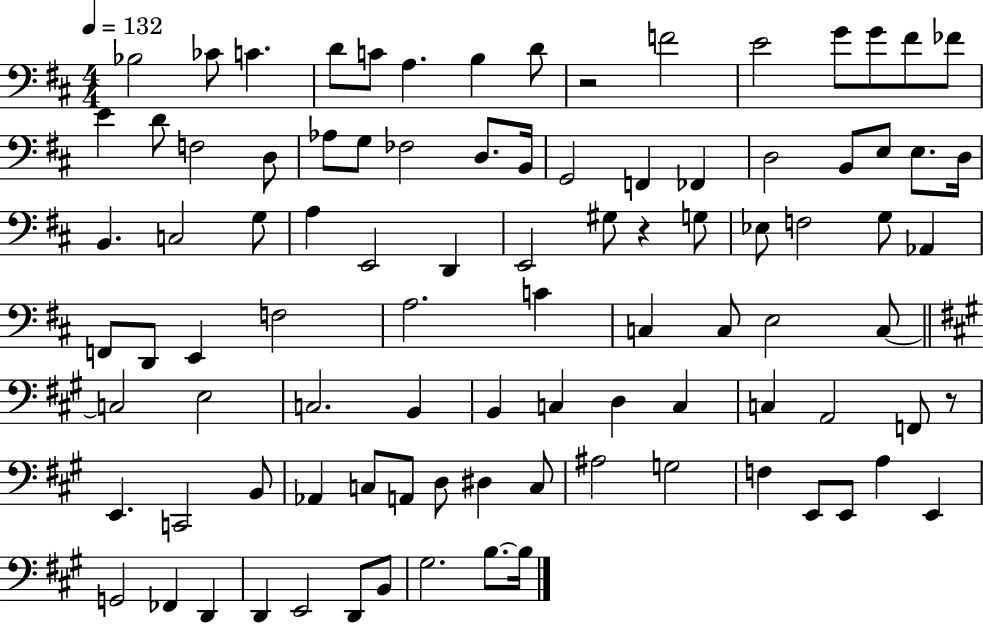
Bb3/h Cb4/e C4/q. D4/e C4/e A3/q. B3/q D4/e R/h F4/h E4/h G4/e G4/e F#4/e Fb4/e E4/q D4/e F3/h D3/e Ab3/e G3/e Fb3/h D3/e. B2/s G2/h F2/q Fb2/q D3/h B2/e E3/e E3/e. D3/s B2/q. C3/h G3/e A3/q E2/h D2/q E2/h G#3/e R/q G3/e Eb3/e F3/h G3/e Ab2/q F2/e D2/e E2/q F3/h A3/h. C4/q C3/q C3/e E3/h C3/e C3/h E3/h C3/h. B2/q B2/q C3/q D3/q C3/q C3/q A2/h F2/e R/e E2/q. C2/h B2/e Ab2/q C3/e A2/e D3/e D#3/q C3/e A#3/h G3/h F3/q E2/e E2/e A3/q E2/q G2/h Fb2/q D2/q D2/q E2/h D2/e B2/e G#3/h. B3/e. B3/s